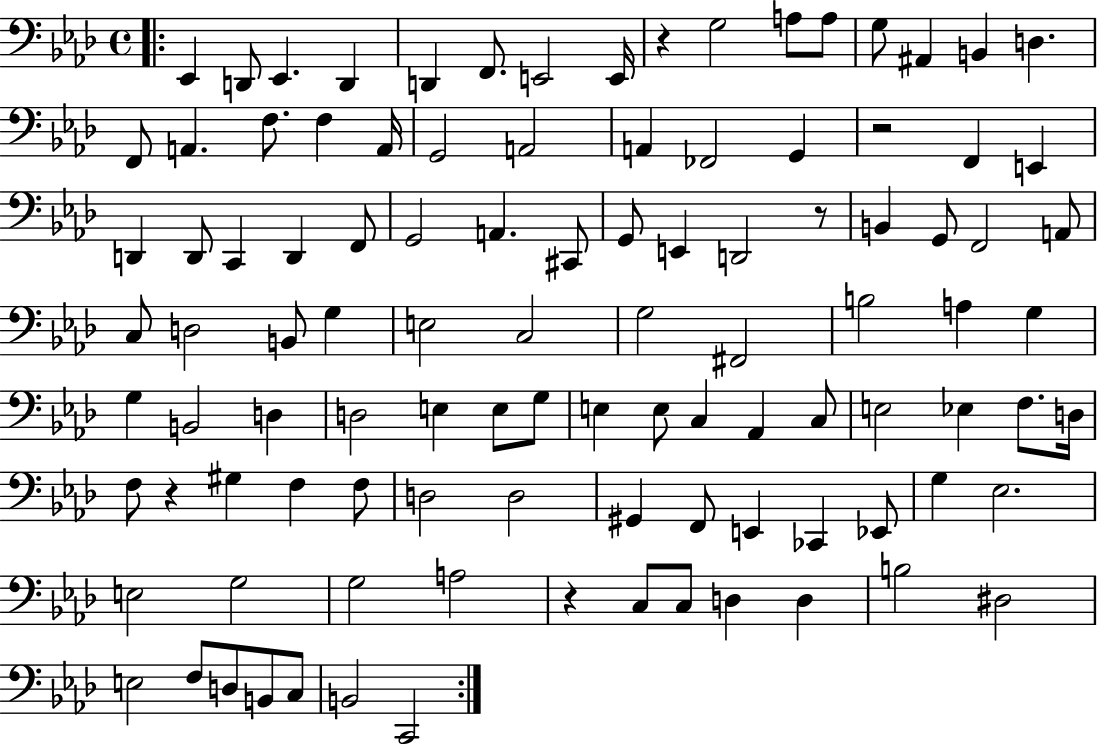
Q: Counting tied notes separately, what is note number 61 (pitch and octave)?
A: E3